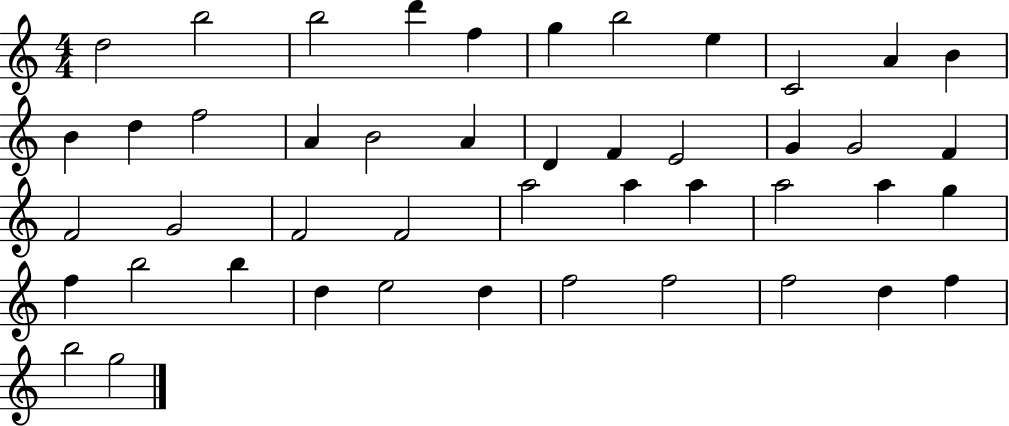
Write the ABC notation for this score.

X:1
T:
M:4/4
L:1/8
K:C
d4 b4 | b4 d'2 f2 | g2 b4 e2 | C4 A2 B2 |
B2 d2 f4 | A2 B4 A2 | D2 F2 E4 | G2 G4 F2 |
F4 G4 | F4 F4 | a4 a2 a2 | a4 a2 g2 |
f2 b4 b2 | d2 e4 d2 | f4 f4 | f4 d2 f2 |
b4 g4 |]